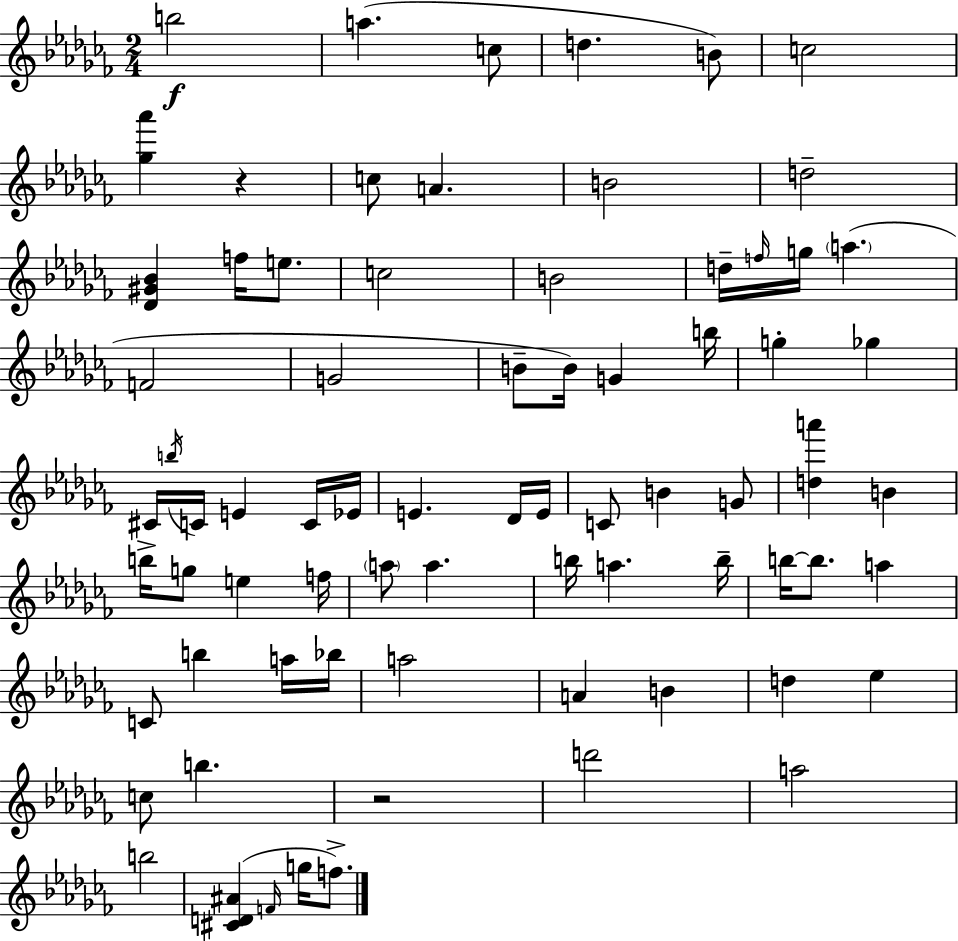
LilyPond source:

{
  \clef treble
  \numericTimeSignature
  \time 2/4
  \key aes \minor
  b''2\f | a''4.( c''8 | d''4. b'8) | c''2 | \break <ges'' aes'''>4 r4 | c''8 a'4. | b'2 | d''2-- | \break <des' gis' bes'>4 f''16 e''8. | c''2 | b'2 | d''16-- \grace { f''16 } g''16 \parenthesize a''4.( | \break f'2 | g'2 | b'8-- b'16) g'4 b''16 | g''4-. ges''4 | \break cis'16 \acciaccatura { b''16 } c'16 e'4 c'16 ees'16 | e'4. des'16 e'16 | c'8 b'4 g'8 | <d'' a'''>4 b'4 | \break b''16-> g''8 e''4 f''16 | \parenthesize a''8 a''4. | b''16 a''4. b''16-- | b''16~ b''8. a''4 | \break c'8 b''4 a''16 bes''16 | a''2 | a'4 b'4 | d''4 ees''4 | \break c''8 b''4. | r2 | d'''2 | a''2 | \break b''2 | <cis' d' ais'>4( \grace { f'16 } g''16 f''8.->) | \bar "|."
}